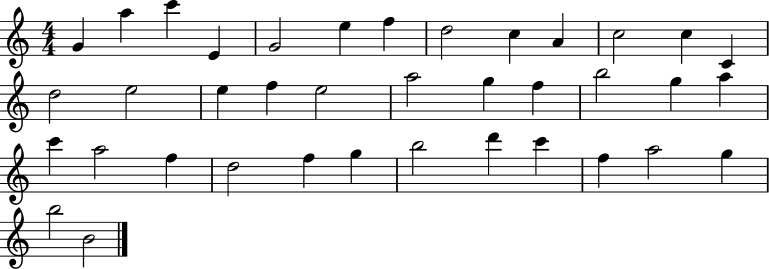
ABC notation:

X:1
T:
M:4/4
L:1/8
K:C
G2 a2 c'2 E2 | G4 e2 f2 | d4 c2 A2 | c4 c2 C2 |
d4 e4 | e2 f2 e4 | a4 g2 f2 | b4 g2 a2 |
c'2 a4 f2 | d4 f2 g2 | b4 d'2 c'2 | f2 a4 g2 |
b4 B4 |]